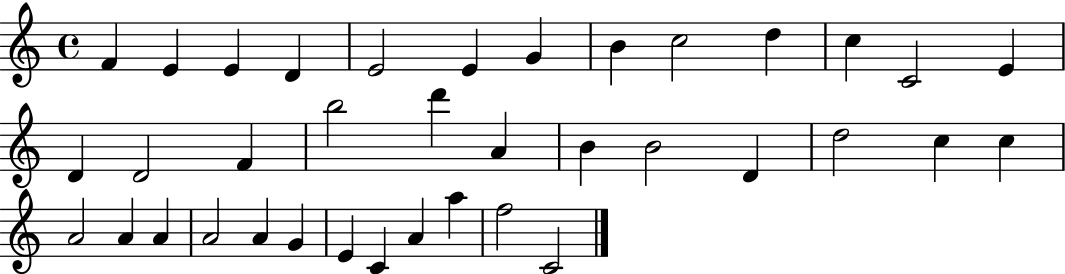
X:1
T:
M:C
L:1/8
K:C
F2 E2 E2 D2 | E4 E2 G2 | B2 c4 d2 | c2 C4 E2 |
D2 D4 F2 | b4 d'2 A2 | B2 B4 D2 | d4 c2 c2 |
A4 A2 A2 | A4 A2 G2 | E2 C2 A2 a2 | f4 C4 |]